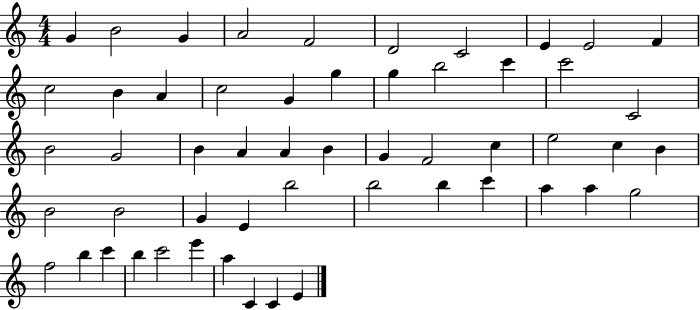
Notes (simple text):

G4/q B4/h G4/q A4/h F4/h D4/h C4/h E4/q E4/h F4/q C5/h B4/q A4/q C5/h G4/q G5/q G5/q B5/h C6/q C6/h C4/h B4/h G4/h B4/q A4/q A4/q B4/q G4/q F4/h C5/q E5/h C5/q B4/q B4/h B4/h G4/q E4/q B5/h B5/h B5/q C6/q A5/q A5/q G5/h F5/h B5/q C6/q B5/q C6/h E6/q A5/q C4/q C4/q E4/q